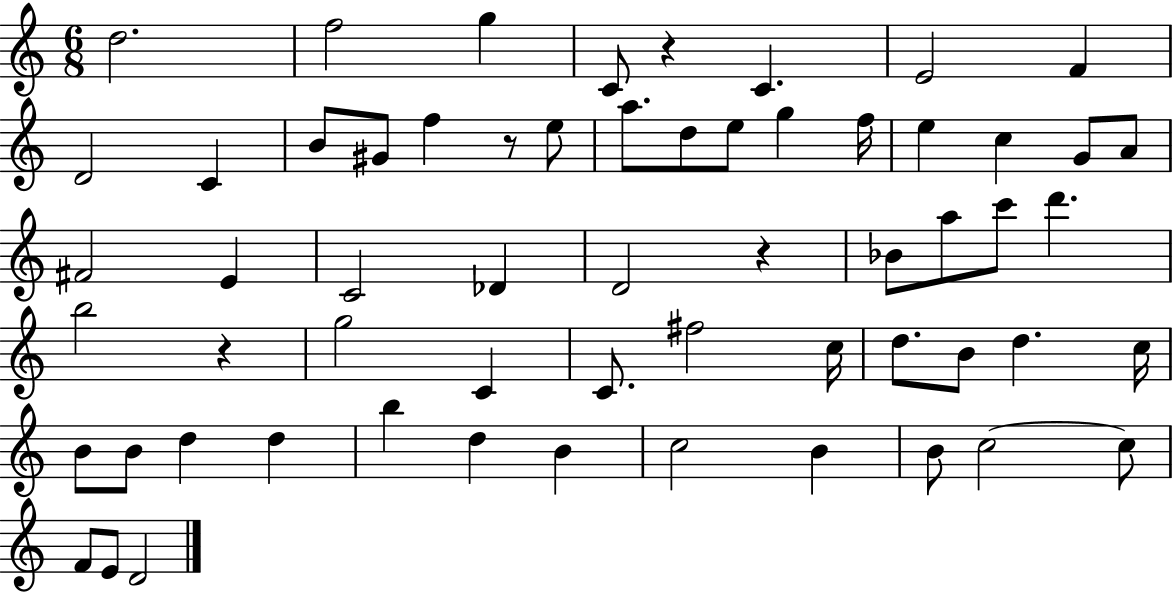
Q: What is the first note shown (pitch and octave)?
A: D5